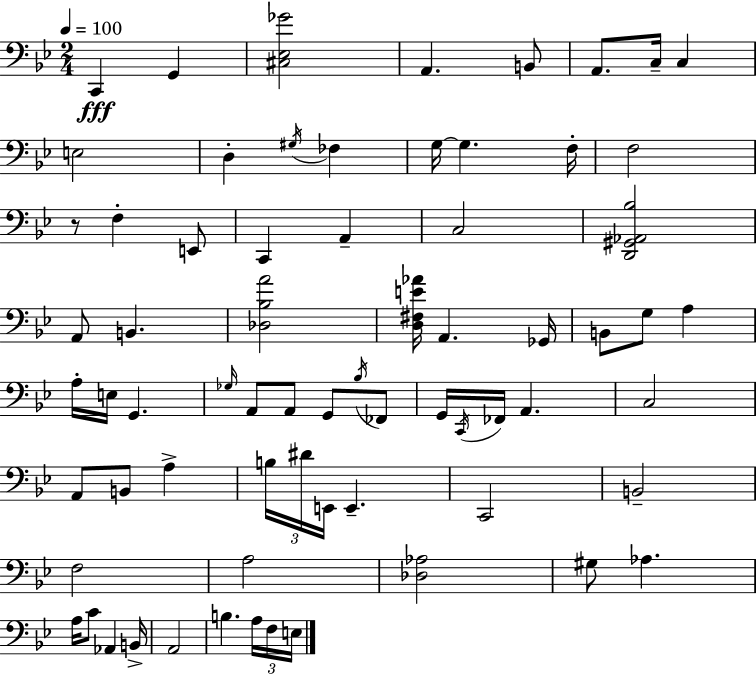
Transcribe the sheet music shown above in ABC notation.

X:1
T:
M:2/4
L:1/8
Q:1/4=100
K:Bb clef=bass
!fff!C,,2 G,,2 | [^C,E,_G]4 | A,,3 =B,, | A,,3/2 !tenuto!C,/2 C,2 |
=E,4 | .D,2 {/^G,/2} _F,2 | G,/2- G,3 .F,/2 | F,4 |
z .F,2 =E,, | C,,2 !tenuto!A,,2 | C,4 | [D,,^G,,_A,,B,]4 |
A,, =B,,3 | [_D,B,A]4 | [D,^F,=E_A]/2 =A,,3 _G,,/2 | =B,, G, A,2 |
.A,/2 =E,/2 G,,3 | {_G,/2} A,, A,, =G,, {/B,/2} _F,, | G,,/2 {/C,,/2} _F,,/2 A,,3 | C,4 |
A,, =B,, !accent!A,2 | (3=B,/2 ^D/2 =E,,/2 !tenuto!=E,,3 | C,,4 | !tenuto!=B,,4 |
F,4 | A,4 | [_D,_A,]4 | ^G, _A,3 |
A,/2 C _A,,2 !accent!=B,,/2 | A,,4 | =B,3 (3A,/2 F,/2 =E,/2 |]